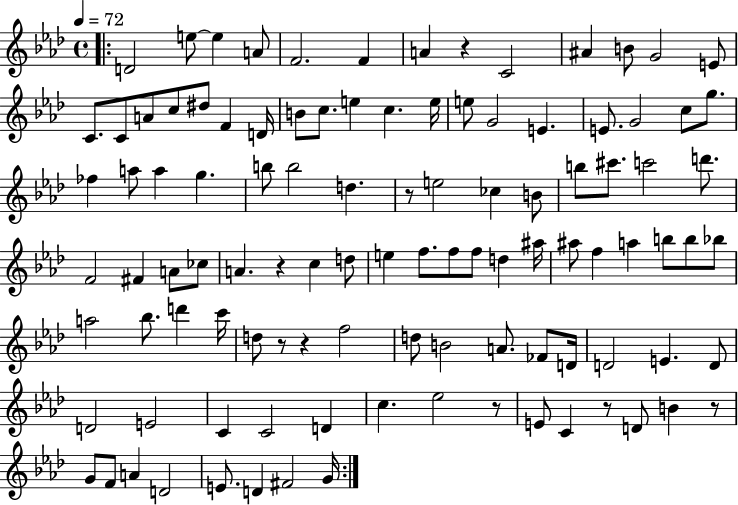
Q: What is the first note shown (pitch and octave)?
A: D4